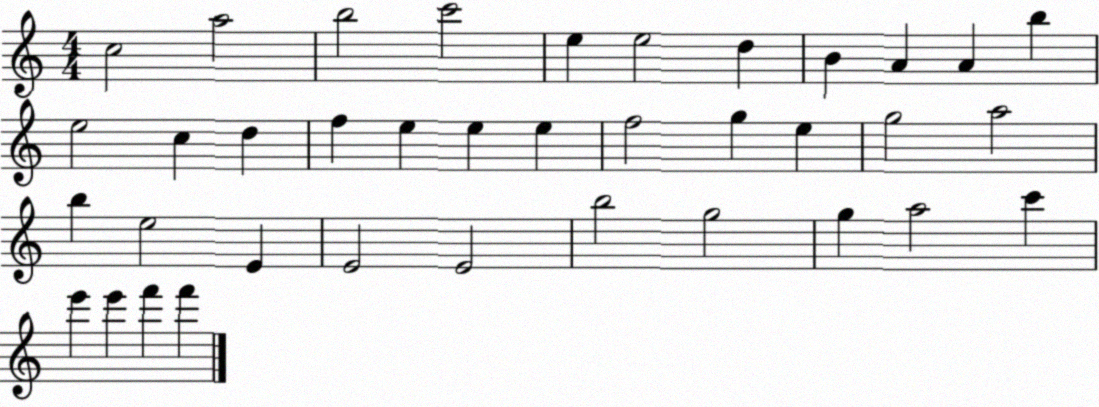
X:1
T:
M:4/4
L:1/8
K:C
c4 a4 | b4 c'4 | e2 e4 d2 | B2 A2 A2 b2 |
e4 c2 d2 | f2 e2 e2 e2 | f4 g2 e2 | g4 a4 |
b2 e4 E2 | E4 E4 | b4 g4 | g2 a4 c'2 |
e'2 e'2 f'2 f'2 |]